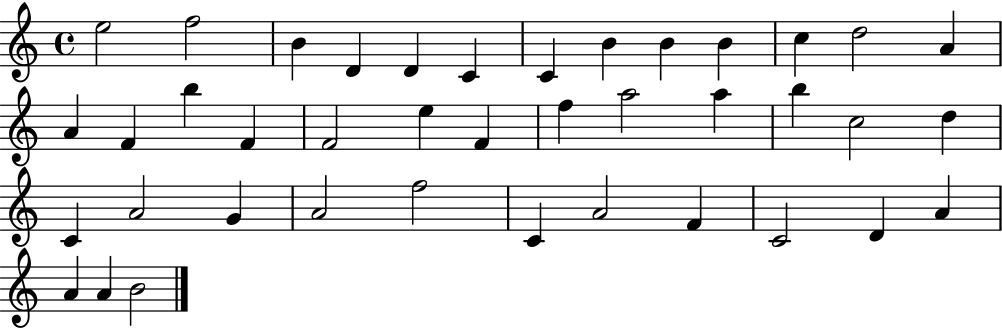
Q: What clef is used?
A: treble